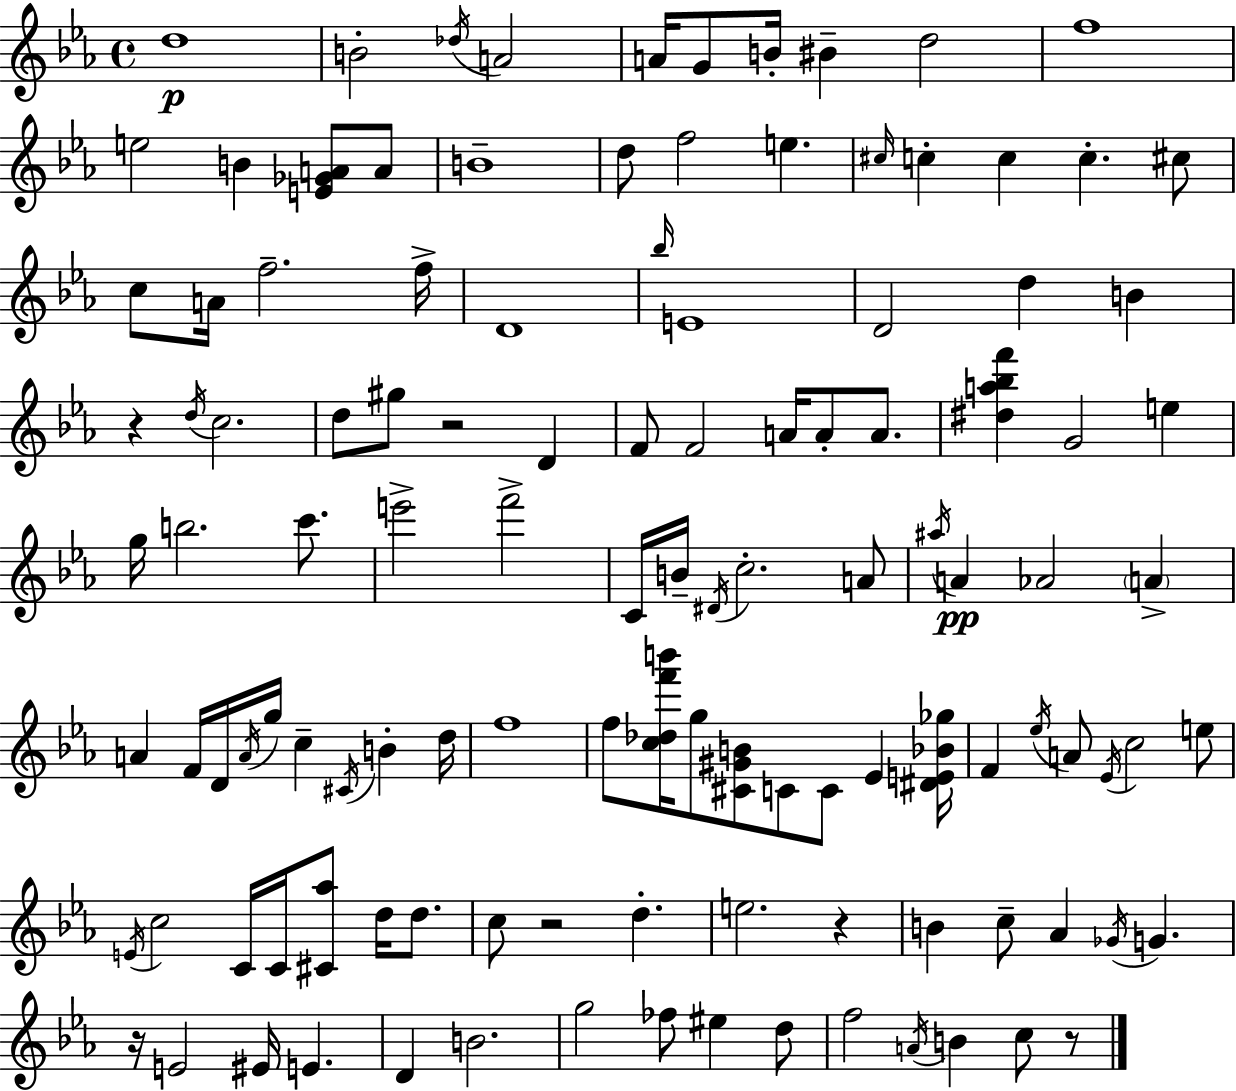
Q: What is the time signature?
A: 4/4